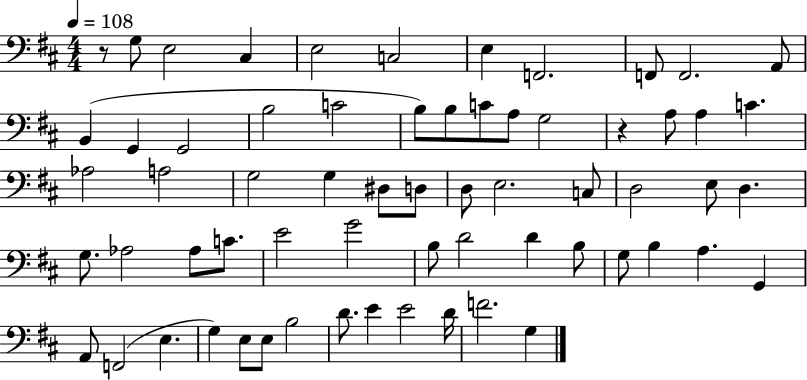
X:1
T:
M:4/4
L:1/8
Q:1/4=108
K:D clef=bass
z G, E,4 C,2 | E,4 =C,4 | E,2 =F,,6 | =F,, =F,,6 A,, |
(B,,2 G,,2 G,,4 | B,4 =C4 | B,) B, =C A, G,4 | z2 A, A,2 =C3 |
_A,4 =A,4 | G,4 G,2 ^D, =D, | D, E,6 =C, | D,4 E, D,3 |
G,3/2 _A,4 _A, =C3/2 | E4 G4 | B, D4 D2 B, | G, B,2 A,3 G,,2 |
A,, (=F,,4 E,3 | G,2) E, E, B,4 | D3/2 E2 E4 D/2 | =F6 G,2 |]